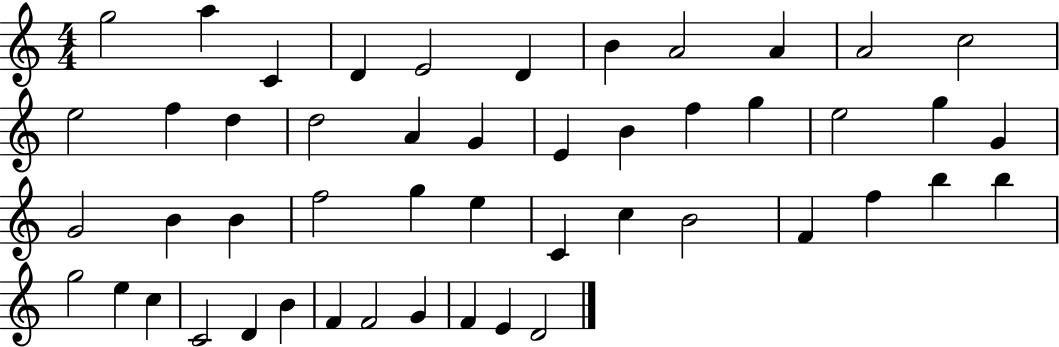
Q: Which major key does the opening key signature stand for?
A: C major